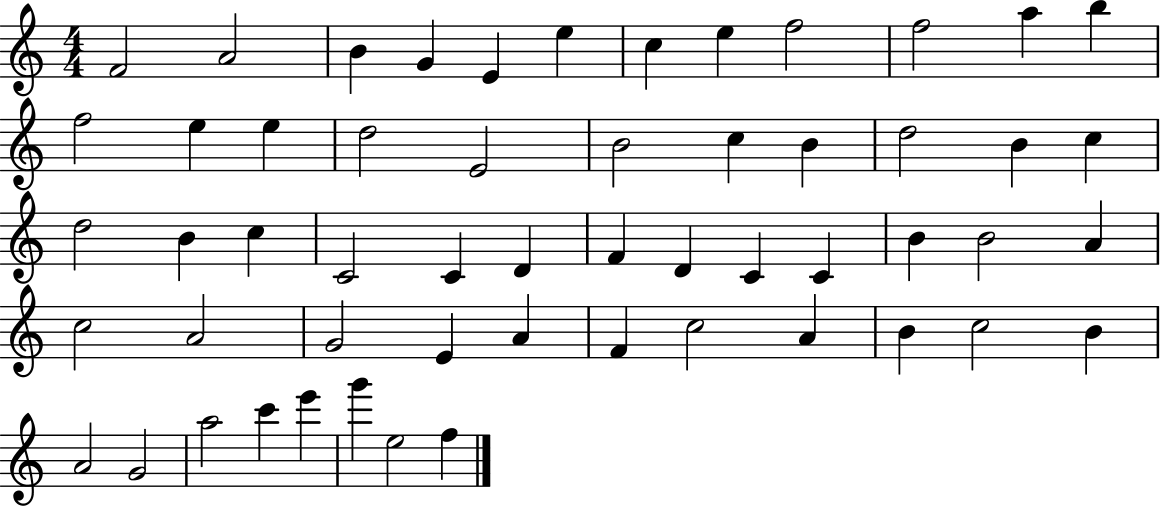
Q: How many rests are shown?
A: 0